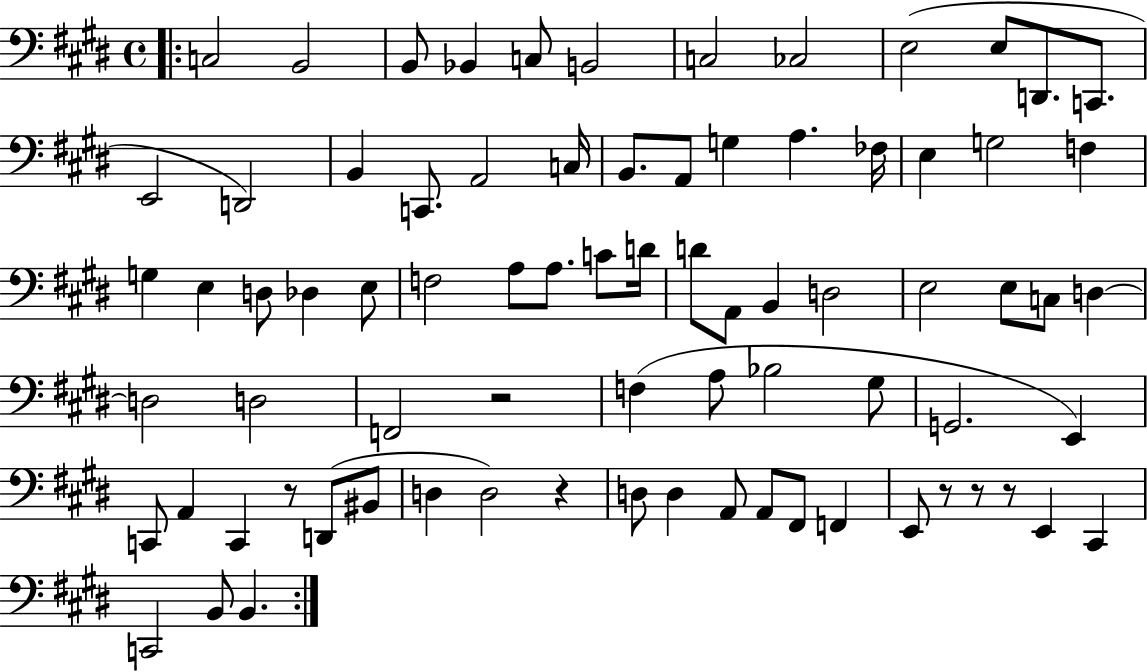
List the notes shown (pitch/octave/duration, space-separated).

C3/h B2/h B2/e Bb2/q C3/e B2/h C3/h Cb3/h E3/h E3/e D2/e. C2/e. E2/h D2/h B2/q C2/e. A2/h C3/s B2/e. A2/e G3/q A3/q. Fb3/s E3/q G3/h F3/q G3/q E3/q D3/e Db3/q E3/e F3/h A3/e A3/e. C4/e D4/s D4/e A2/e B2/q D3/h E3/h E3/e C3/e D3/q D3/h D3/h F2/h R/h F3/q A3/e Bb3/h G#3/e G2/h. E2/q C2/e A2/q C2/q R/e D2/e B#2/e D3/q D3/h R/q D3/e D3/q A2/e A2/e F#2/e F2/q E2/e R/e R/e R/e E2/q C#2/q C2/h B2/e B2/q.